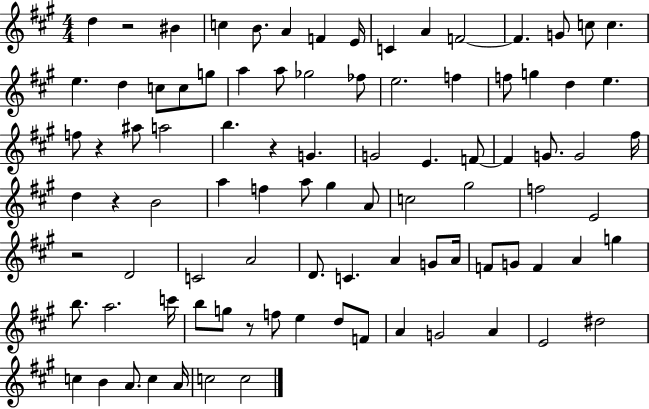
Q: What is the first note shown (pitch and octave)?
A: D5